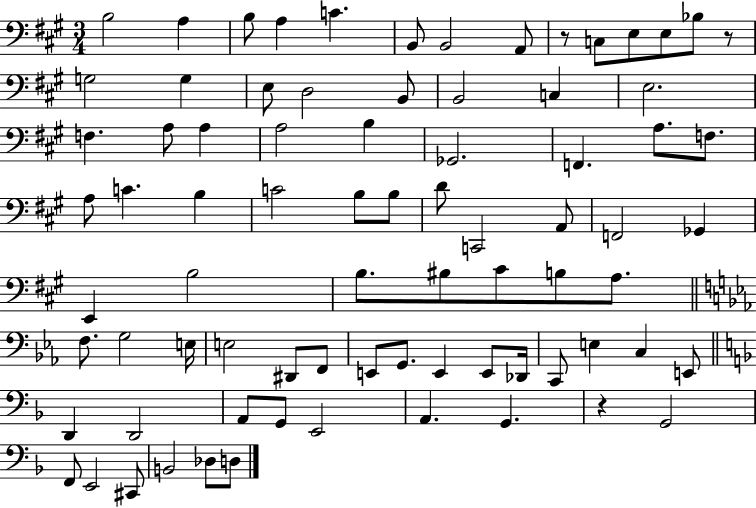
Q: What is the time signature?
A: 3/4